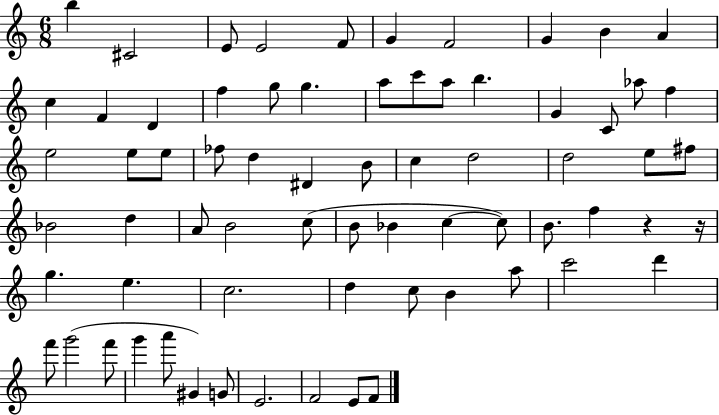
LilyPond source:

{
  \clef treble
  \numericTimeSignature
  \time 6/8
  \key c \major
  b''4 cis'2 | e'8 e'2 f'8 | g'4 f'2 | g'4 b'4 a'4 | \break c''4 f'4 d'4 | f''4 g''8 g''4. | a''8 c'''8 a''8 b''4. | g'4 c'8 aes''8 f''4 | \break e''2 e''8 e''8 | fes''8 d''4 dis'4 b'8 | c''4 d''2 | d''2 e''8 fis''8 | \break bes'2 d''4 | a'8 b'2 c''8( | b'8 bes'4 c''4~ c''8) | b'8. f''4 r4 r16 | \break g''4. e''4. | c''2. | d''4 c''8 b'4 a''8 | c'''2 d'''4 | \break f'''8 g'''2( f'''8 | g'''4 a'''8 gis'4) g'8 | e'2. | f'2 e'8 f'8 | \break \bar "|."
}